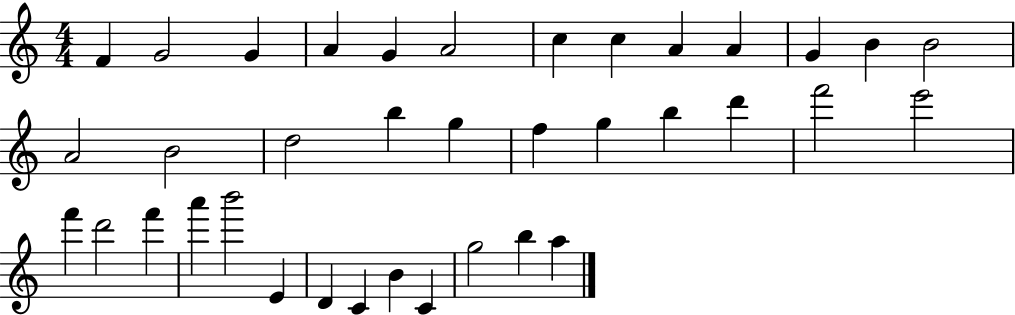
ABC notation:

X:1
T:
M:4/4
L:1/8
K:C
F2 G4 G2 | A2 G2 A4 | c2 c2 A2 A2 | G2 B2 B4 |
A4 B4 | d4 b2 g2 | f2 g2 b2 d'2 | f'4 e'4 |
f'2 d'4 f'2 | a'2 b'4 E2 | D2 C2 B2 C2 | g4 b2 a2 |]